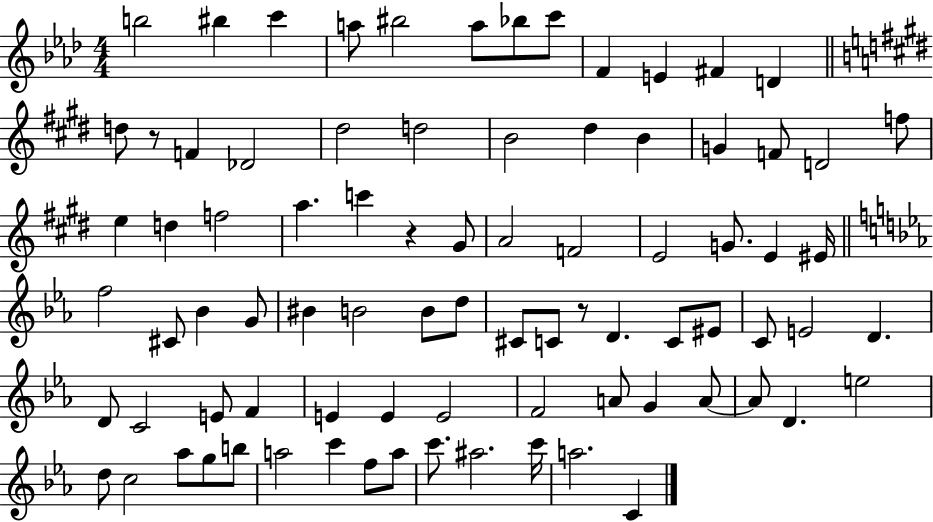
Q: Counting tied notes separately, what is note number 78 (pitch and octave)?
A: C6